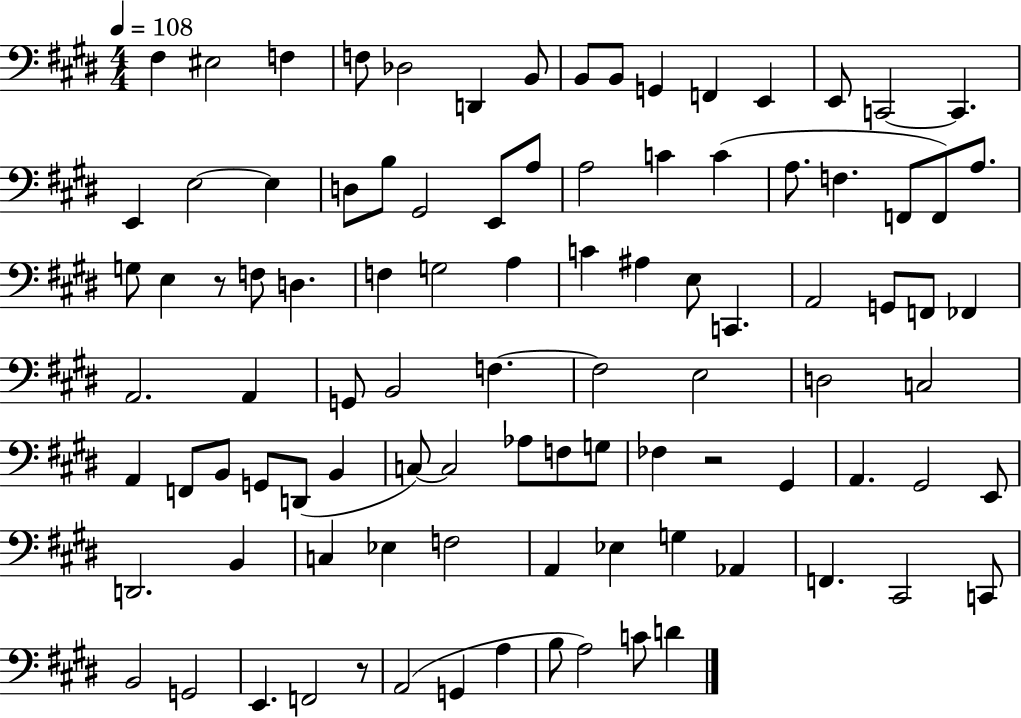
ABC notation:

X:1
T:
M:4/4
L:1/8
Q:1/4=108
K:E clef=bass
F,2 ^E,4 =F,2 | =F, _D,4 =D,,2 B,, | B,, B,, =G,,2 =F,,2 E,,2 | E,, =C,,4- =C,,3 |
E,,2 E,4- E,2 | =D, B, G,,4 E,, A, | A,4 =C2 (=C2 | A,3/2 =F,3 =F,, =F,,) A,3/2 |
=G, E,2 z =F, =D,3 | =F,2 =G,4 A,2 | =C2 ^A,2 E, =C,,3 | A,,4 =G,, =F,, _F,,2 |
A,,6 A,,2 | =G,, B,,4 =F,3- | =F,4 E,4 | =D,4 =C,4 |
A,,2 =F,, B,, =G,, (=D,, B,,2 | =C,-) =C,4 _A, =F, =G, | _F,2 z4 G,,2 | A,,3 G,,4 E,, |
=D,,6 B,,2 | =C,2 _E,2 =F,4 | A,,2 _E,2 =G,2 _A,,2 | =F,,3 C,,4 =C,, |
B,,4 =G,,4 | E,,3 =F,,4 z | (A,,4 =G,,2 A,2 | B, A,4) =C =D2 |]